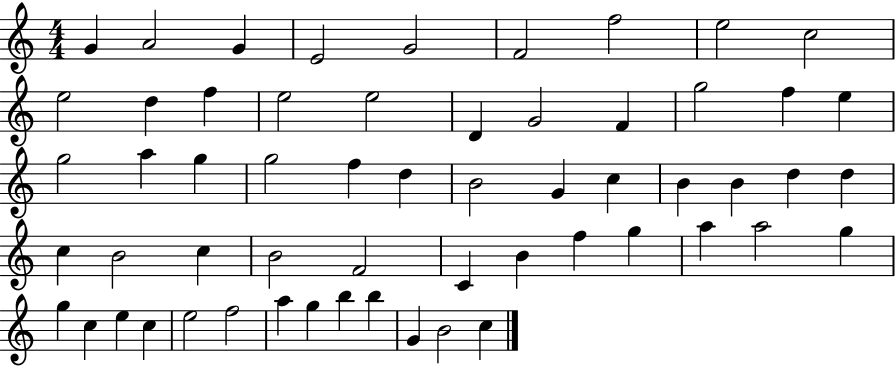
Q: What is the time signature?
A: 4/4